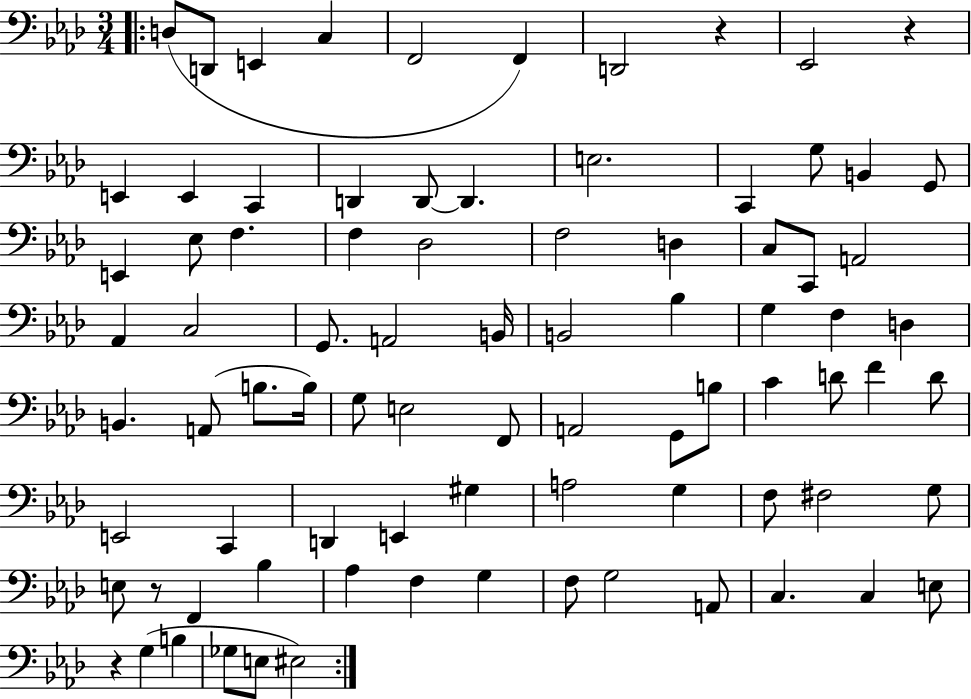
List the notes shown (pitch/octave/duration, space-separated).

D3/e D2/e E2/q C3/q F2/h F2/q D2/h R/q Eb2/h R/q E2/q E2/q C2/q D2/q D2/e D2/q. E3/h. C2/q G3/e B2/q G2/e E2/q Eb3/e F3/q. F3/q Db3/h F3/h D3/q C3/e C2/e A2/h Ab2/q C3/h G2/e. A2/h B2/s B2/h Bb3/q G3/q F3/q D3/q B2/q. A2/e B3/e. B3/s G3/e E3/h F2/e A2/h G2/e B3/e C4/q D4/e F4/q D4/e E2/h C2/q D2/q E2/q G#3/q A3/h G3/q F3/e F#3/h G3/e E3/e R/e F2/q Bb3/q Ab3/q F3/q G3/q F3/e G3/h A2/e C3/q. C3/q E3/e R/q G3/q B3/q Gb3/e E3/e E#3/h